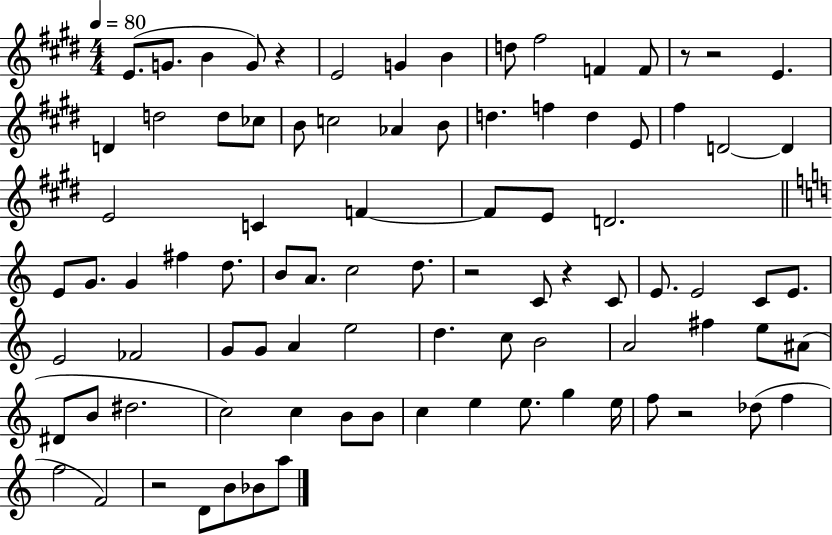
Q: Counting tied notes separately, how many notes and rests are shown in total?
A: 89